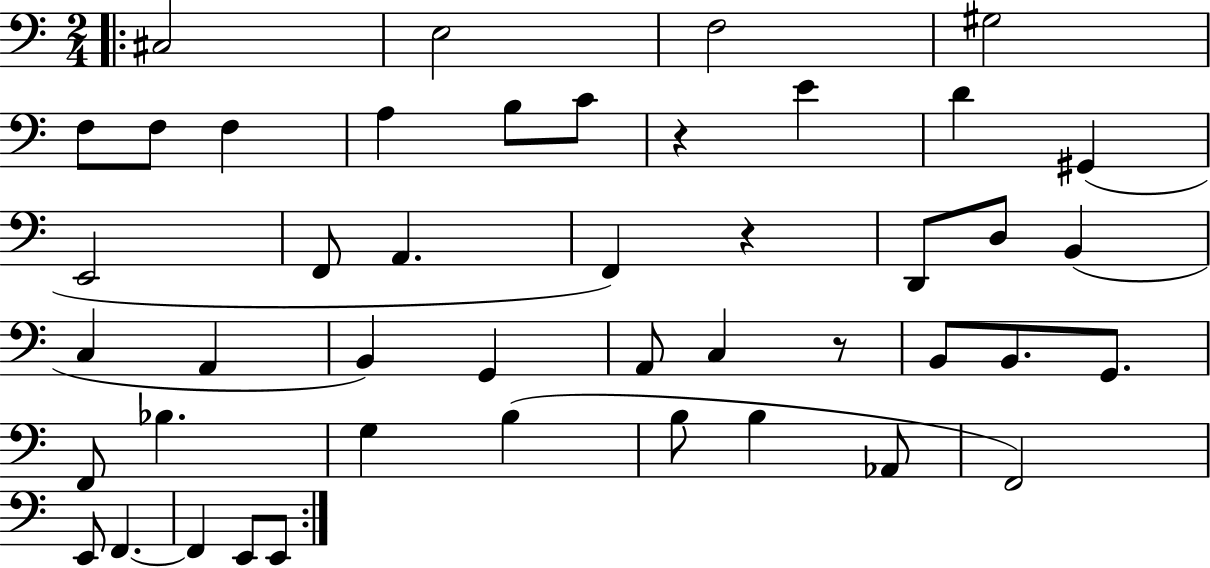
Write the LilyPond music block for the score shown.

{
  \clef bass
  \numericTimeSignature
  \time 2/4
  \key c \major
  \repeat volta 2 { \bar ".|:" cis2 | e2 | f2 | gis2 | \break f8 f8 f4 | a4 b8 c'8 | r4 e'4 | d'4 gis,4( | \break e,2 | f,8 a,4. | f,4) r4 | d,8 d8 b,4( | \break c4 a,4 | b,4) g,4 | a,8 c4 r8 | b,8 b,8. g,8. | \break f,8 bes4. | g4 b4( | b8 b4 aes,8 | f,2) | \break e,8 f,4.~ | f,4 e,8 e,8 | }
}